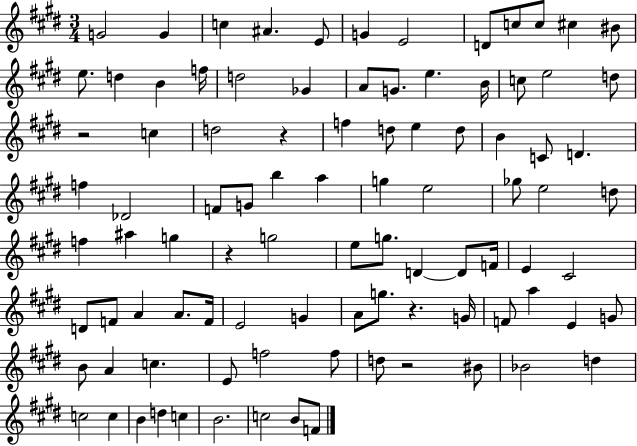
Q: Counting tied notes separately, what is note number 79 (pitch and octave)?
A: Bb4